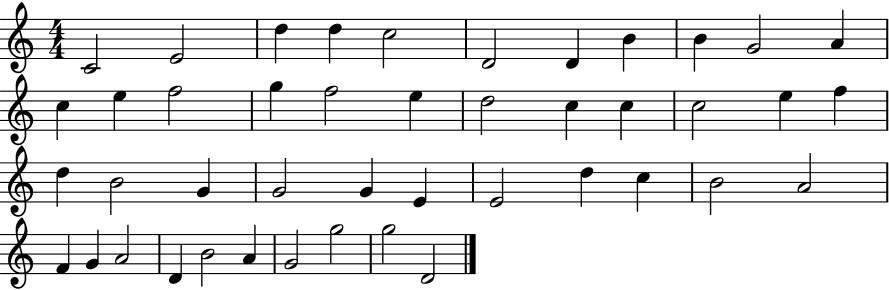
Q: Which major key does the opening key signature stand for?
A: C major